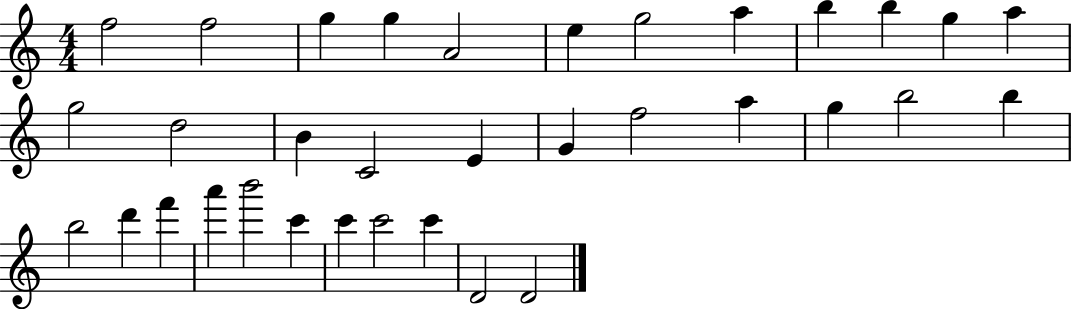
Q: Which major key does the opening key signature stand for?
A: C major